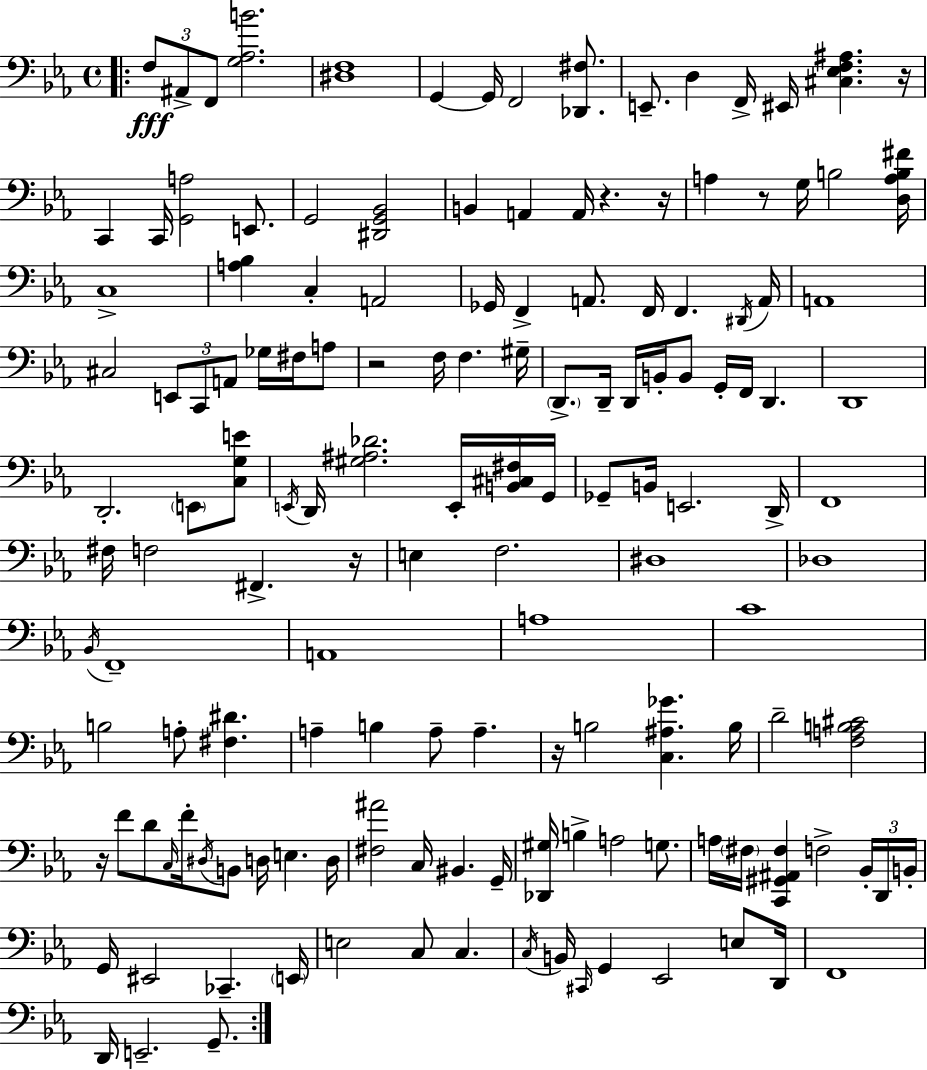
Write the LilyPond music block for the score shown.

{
  \clef bass
  \time 4/4
  \defaultTimeSignature
  \key c \minor
  \repeat volta 2 { \bar ".|:" \tuplet 3/2 { f8\fff ais,8-> f,8 } <g aes b'>2. | <dis f>1 | g,4~ g,16 f,2 <des, fis>8. | e,8.-- d4 f,16-> eis,16 <cis ees f ais>4. r16 | \break c,4 c,16 <g, a>2 e,8. | g,2 <dis, g, bes,>2 | b,4 a,4 a,16 r4. r16 | a4 r8 g16 b2 <d a b fis'>16 | \break c1-> | <a bes>4 c4-. a,2 | ges,16 f,4-> a,8. f,16 f,4. \acciaccatura { dis,16 } a,16 | a,1 | \break cis2 \tuplet 3/2 { e,8 c,8 a,8 } ges16 fis16 a8 | r2 f16 f4. gis16-- | \parenthesize d,8.-> d,16-- d,16 b,16-. b,8 g,16-. f,16 d,4. | d,1 | \break d,2.-. \parenthesize e,8 <c g e'>8 | \acciaccatura { e,16 } d,16 <gis ais des'>2. e,16-. <b, cis fis>16 g,16 | ges,8-- b,16 e,2. d,16-> | f,1 | \break fis16 f2 fis,4.-> r16 | e4 f2. | dis1 | des1 | \break \acciaccatura { bes,16 } f,1-- | a,1 | a1 | c'1 | \break b2 a8-. <fis dis'>4. | a4-- b4 a8-- a4.-- | r16 b2 <c ais ges'>4. b16 | d'2-- <f a b cis'>2 | \break r16 f'8 d'8 \grace { c16 } f'16-. \acciaccatura { dis16 } b,8 d16 e4. d16 | <fis ais'>2 c16 bis,4. g,16-- | <des, gis>16 b4-> a2 g8. | a16 \parenthesize fis16 <c, gis, ais, fis>4 f2-> \tuplet 3/2 { bes,16-. d,16 b,16-. } | \break g,16 eis,2 ces,4.-- \parenthesize e,16 | e2 c8 c4. | \acciaccatura { c16 } b,16 \grace { cis,16 } g,4 ees,2 e8 d,16 | f,1 | \break d,16 e,2.-- g,8.-- | }
}